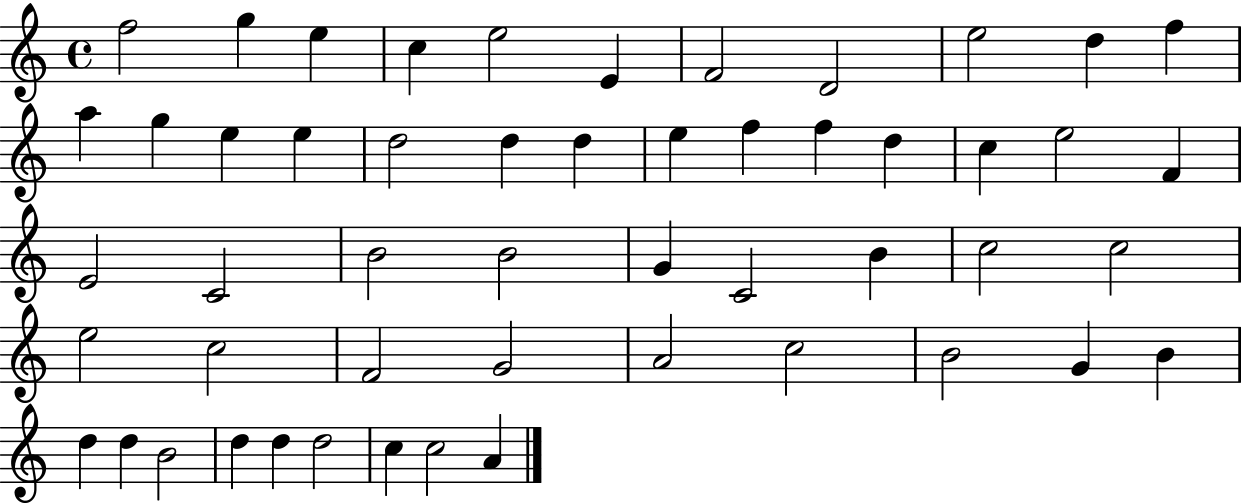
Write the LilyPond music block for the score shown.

{
  \clef treble
  \time 4/4
  \defaultTimeSignature
  \key c \major
  f''2 g''4 e''4 | c''4 e''2 e'4 | f'2 d'2 | e''2 d''4 f''4 | \break a''4 g''4 e''4 e''4 | d''2 d''4 d''4 | e''4 f''4 f''4 d''4 | c''4 e''2 f'4 | \break e'2 c'2 | b'2 b'2 | g'4 c'2 b'4 | c''2 c''2 | \break e''2 c''2 | f'2 g'2 | a'2 c''2 | b'2 g'4 b'4 | \break d''4 d''4 b'2 | d''4 d''4 d''2 | c''4 c''2 a'4 | \bar "|."
}